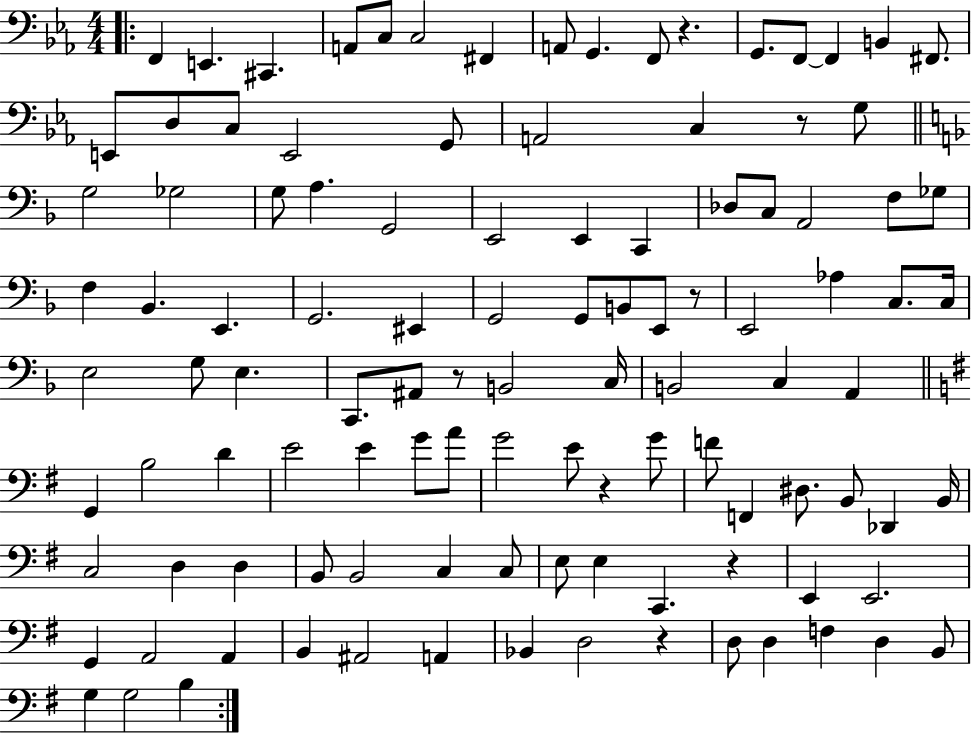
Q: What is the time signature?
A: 4/4